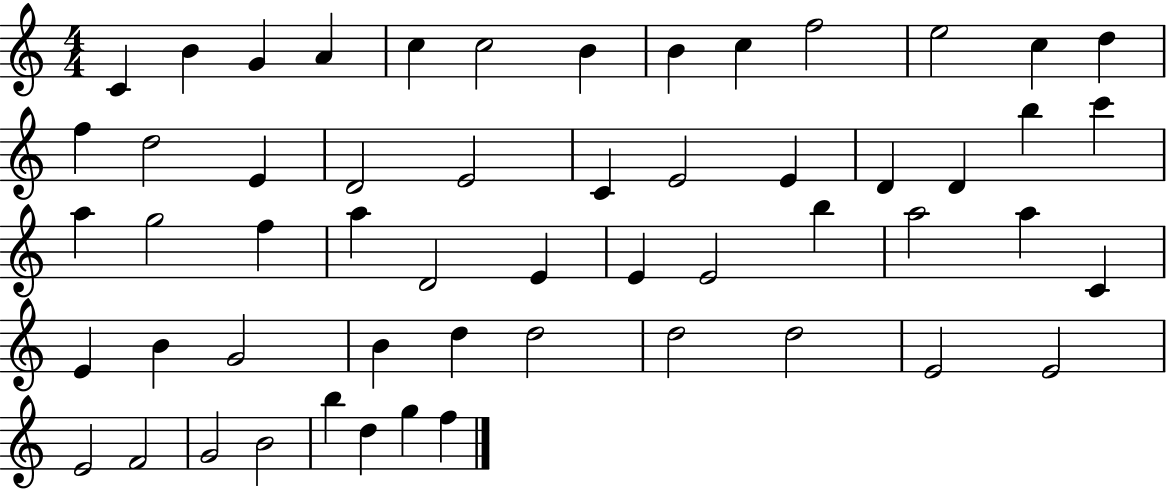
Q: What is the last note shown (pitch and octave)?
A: F5